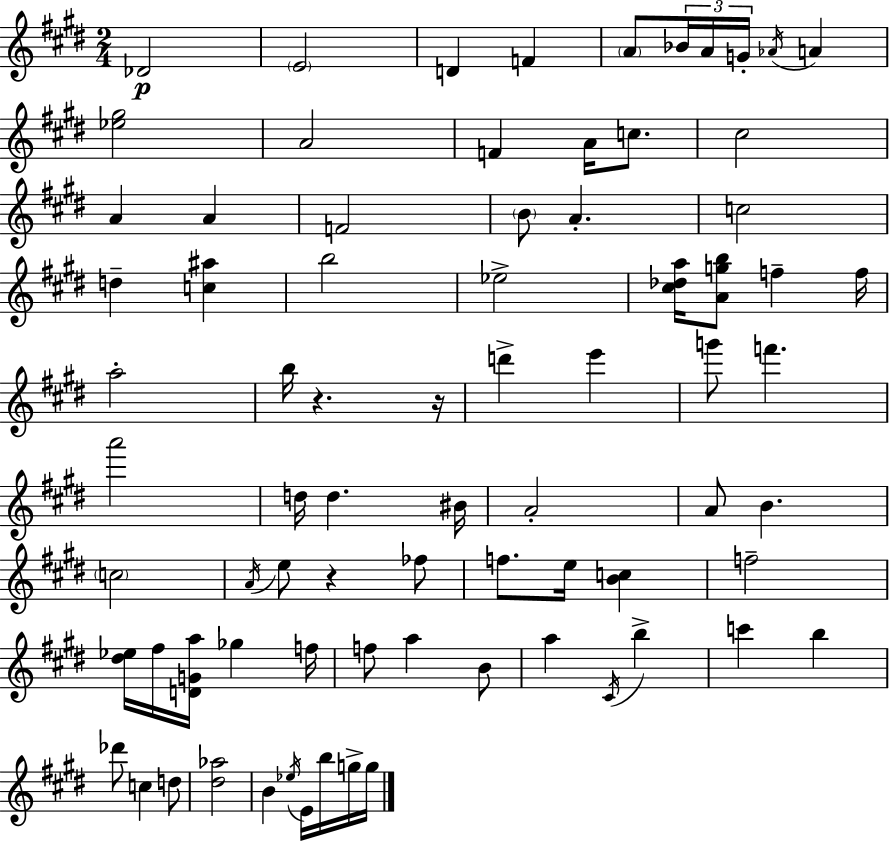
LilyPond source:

{
  \clef treble
  \numericTimeSignature
  \time 2/4
  \key e \major
  des'2\p | \parenthesize e'2 | d'4 f'4 | \parenthesize a'8 \tuplet 3/2 { bes'16 a'16 g'16-. } \acciaccatura { aes'16 } a'4 | \break <ees'' gis''>2 | a'2 | f'4 a'16 c''8. | cis''2 | \break a'4 a'4 | f'2 | \parenthesize b'8 a'4.-. | c''2 | \break d''4-- <c'' ais''>4 | b''2 | ees''2-> | <cis'' des'' a''>16 <a' g'' b''>8 f''4-- f''16 | \break a''2-. | b''16 r4. r16 | d'''4-> e'''4 | g'''8 f'''4. | \break a'''2 | d''16 d''4. bis'16 | a'2-. | a'8 b'4. | \break \parenthesize c''2 | \acciaccatura { a'16 } e''8 r4 fes''8 | f''8. e''16 <b' c''>4 | f''2-- | \break <dis'' ees''>16 fis''16 <d' g' a''>16 ges''4 f''16 | f''8 a''4 b'8 | a''4 \acciaccatura { cis'16 } b''4-> | c'''4 b''4 | \break des'''8 c''4 d''8 | <dis'' aes''>2 | b'4 \acciaccatura { ees''16 } e'16 b''16 g''16-> g''16 | \bar "|."
}